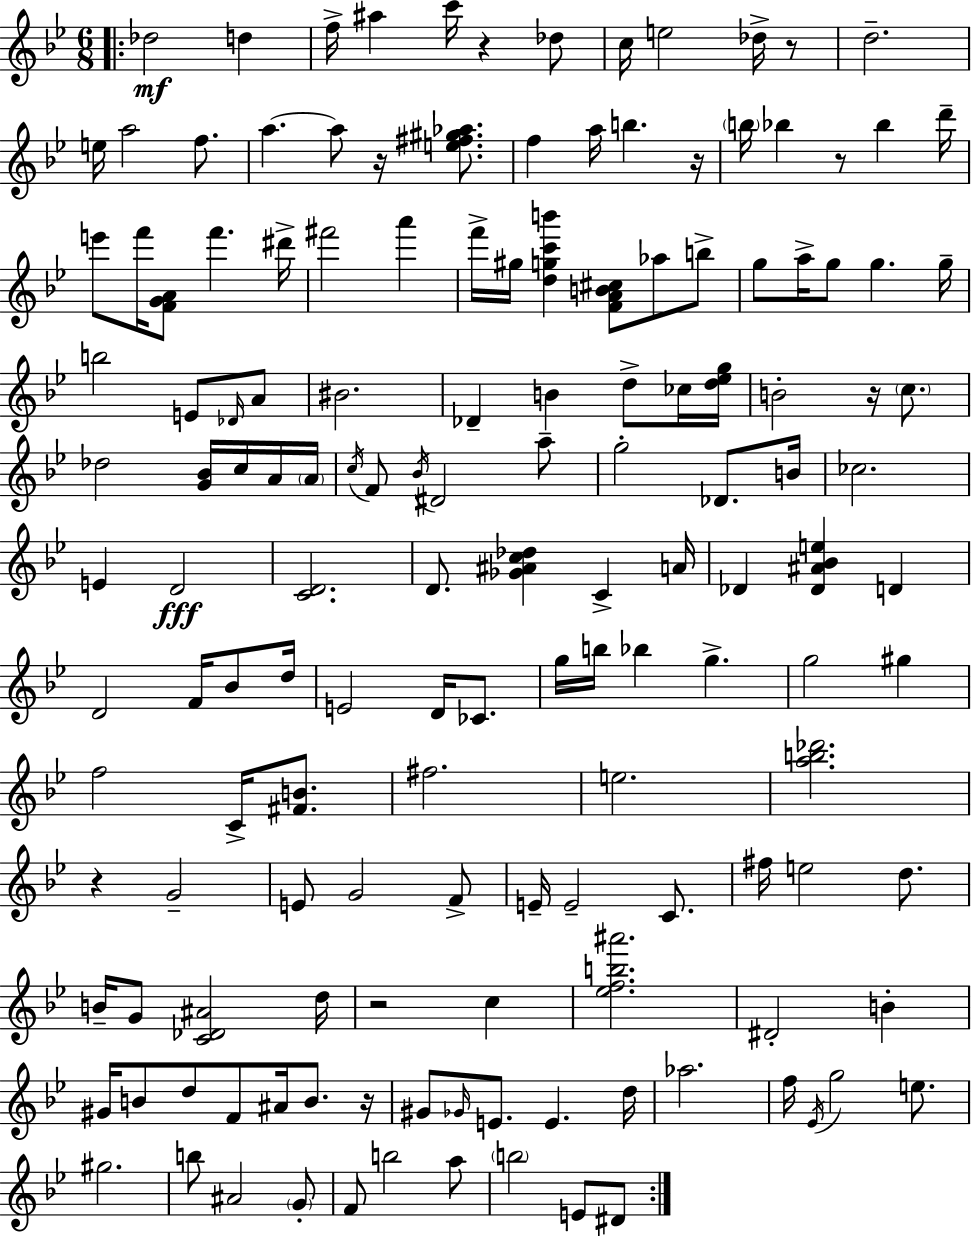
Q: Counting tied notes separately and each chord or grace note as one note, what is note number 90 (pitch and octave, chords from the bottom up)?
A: G#5